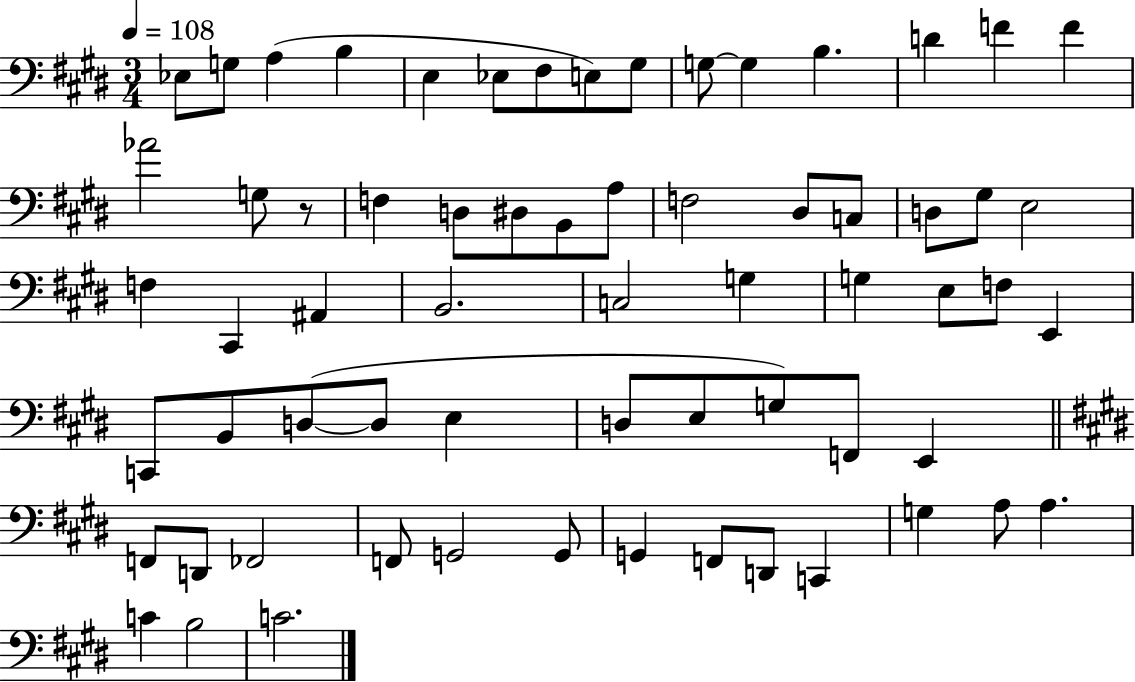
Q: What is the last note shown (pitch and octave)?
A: C4